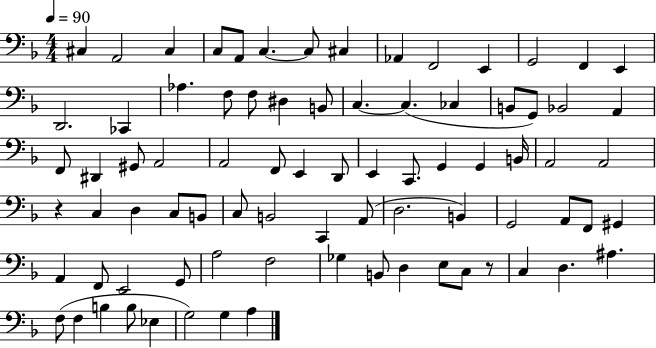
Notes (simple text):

C#3/q A2/h C#3/q C3/e A2/e C3/q. C3/e C#3/q Ab2/q F2/h E2/q G2/h F2/q E2/q D2/h. Cb2/q Ab3/q. F3/e F3/e D#3/q B2/e C3/q. C3/q. Cb3/q B2/e G2/e Bb2/h A2/q F2/e D#2/q G#2/e A2/h A2/h F2/e E2/q D2/e E2/q C2/e. G2/q G2/q B2/s A2/h A2/h R/q C3/q D3/q C3/e B2/e C3/e B2/h C2/q A2/e D3/h. B2/q G2/h A2/e F2/e G#2/q A2/q F2/e E2/h G2/e A3/h F3/h Gb3/q B2/e D3/q E3/e C3/e R/e C3/q D3/q. A#3/q. F3/e F3/q B3/q B3/e Eb3/q G3/h G3/q A3/q